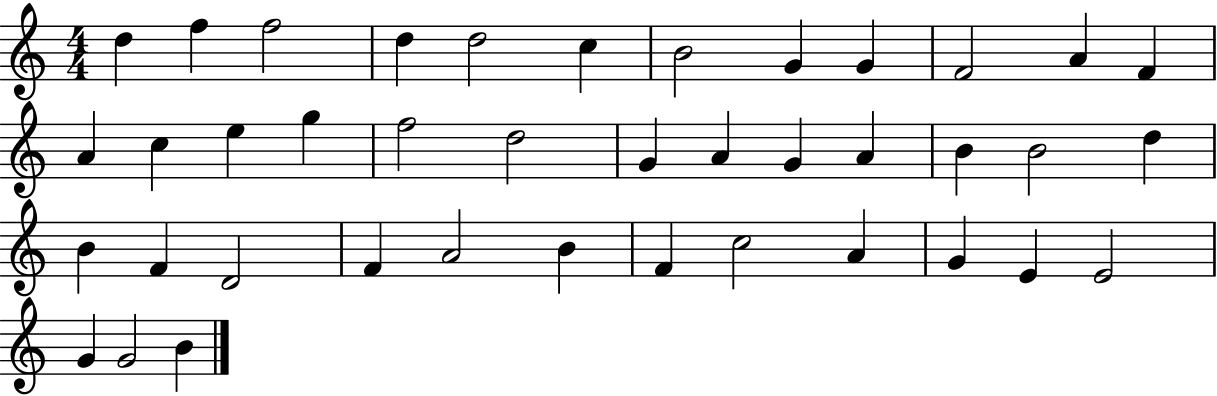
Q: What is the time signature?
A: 4/4